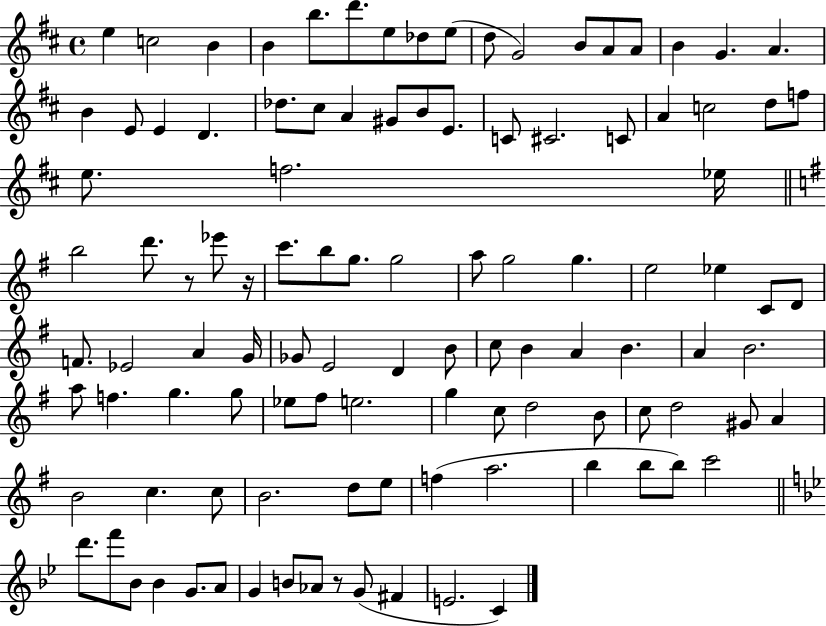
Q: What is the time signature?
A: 4/4